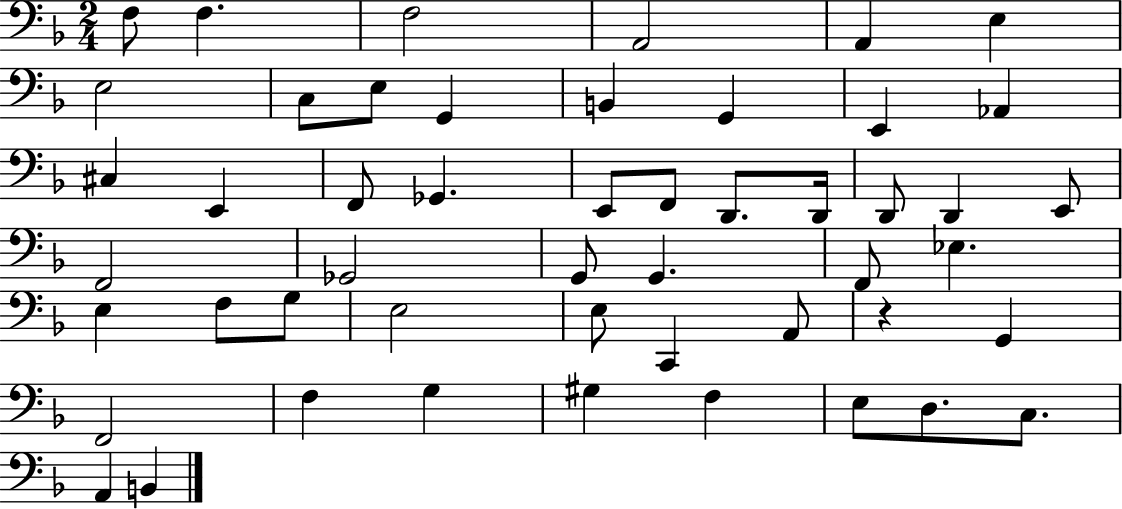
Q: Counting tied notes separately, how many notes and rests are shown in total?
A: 50